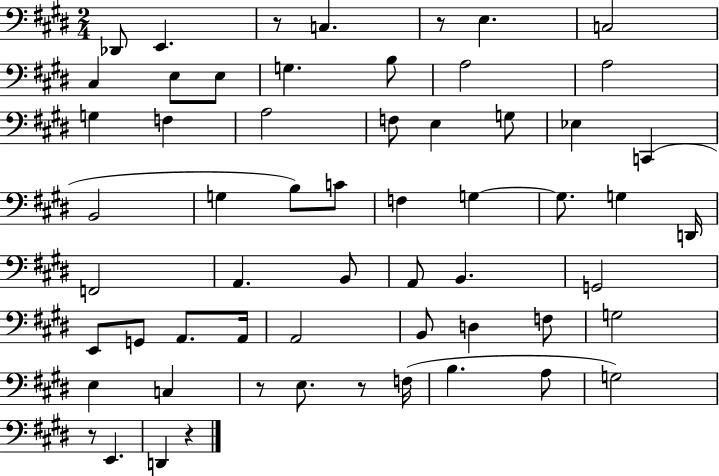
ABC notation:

X:1
T:
M:2/4
L:1/8
K:E clef=bass
_D,, E,,3 | z =C,3 | z E,3 | =C,4 |
C,2 E, E, | =G,3 B, | A,4 | A,4 |
=G,2 =F,2 | A,4 | =F, E,2 =G, | _E,2 (=C,,2 |
B,,4 | =G,2 B,) =C | =F,2 =G,2- | =G,3/2 =G,2 =D,,/2 |
=F,,4 | A,,3 B,, | A,, B,,3 | =G,,4 |
E,, =G,, A,,3/2 A,,/2 | A,,4 | B,, =D,2 =F, | =G,4 |
E,2 =C,2 | z E,3/2 z (=F,/2 | B,3 A, | =G,4) |
z E,,3 | =D,,2 z2 |]